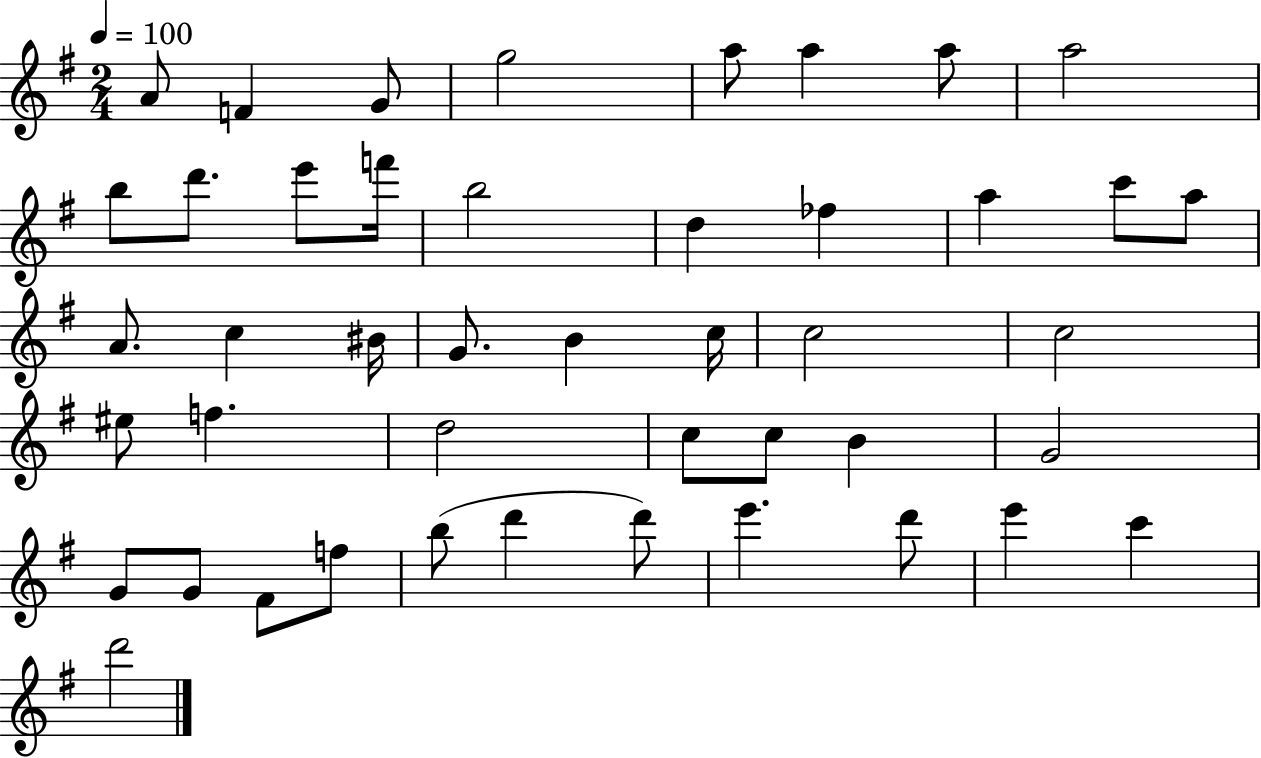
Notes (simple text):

A4/e F4/q G4/e G5/h A5/e A5/q A5/e A5/h B5/e D6/e. E6/e F6/s B5/h D5/q Fb5/q A5/q C6/e A5/e A4/e. C5/q B#4/s G4/e. B4/q C5/s C5/h C5/h E#5/e F5/q. D5/h C5/e C5/e B4/q G4/h G4/e G4/e F#4/e F5/e B5/e D6/q D6/e E6/q. D6/e E6/q C6/q D6/h